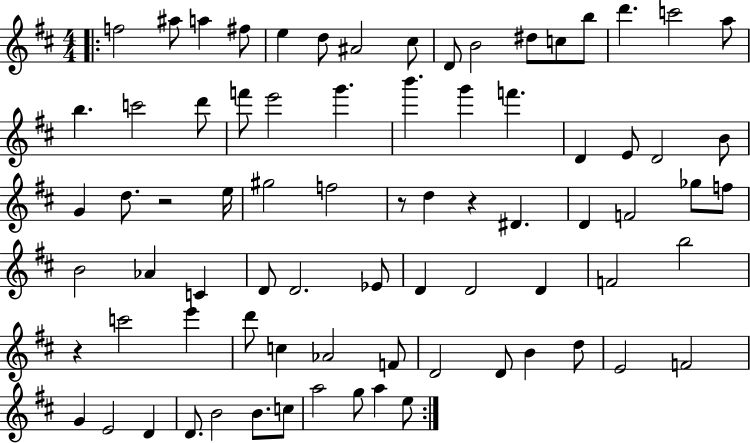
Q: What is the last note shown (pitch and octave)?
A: E5